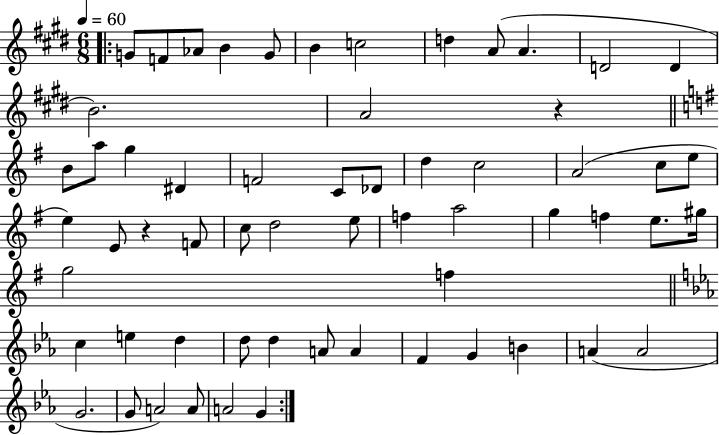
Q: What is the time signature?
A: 6/8